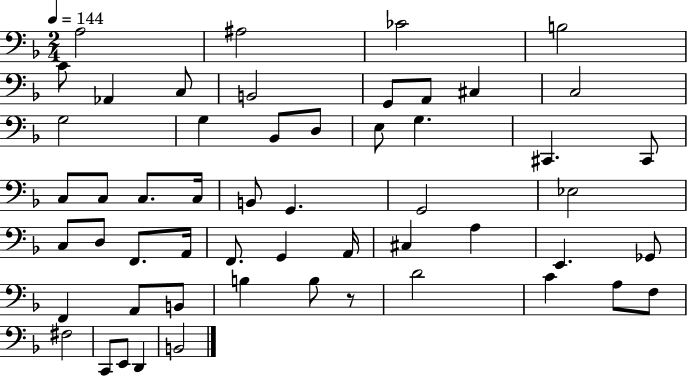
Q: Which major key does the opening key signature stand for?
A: F major